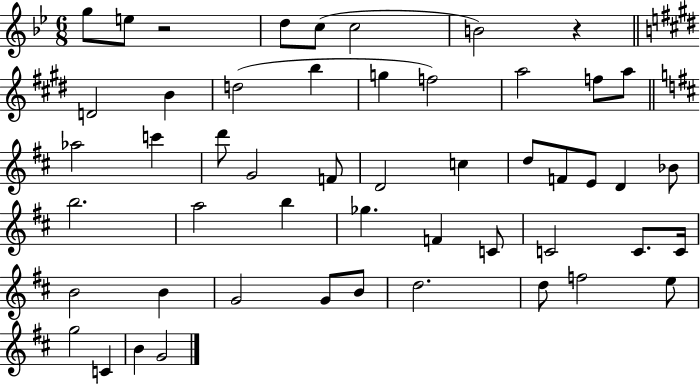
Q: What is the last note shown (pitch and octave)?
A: G4